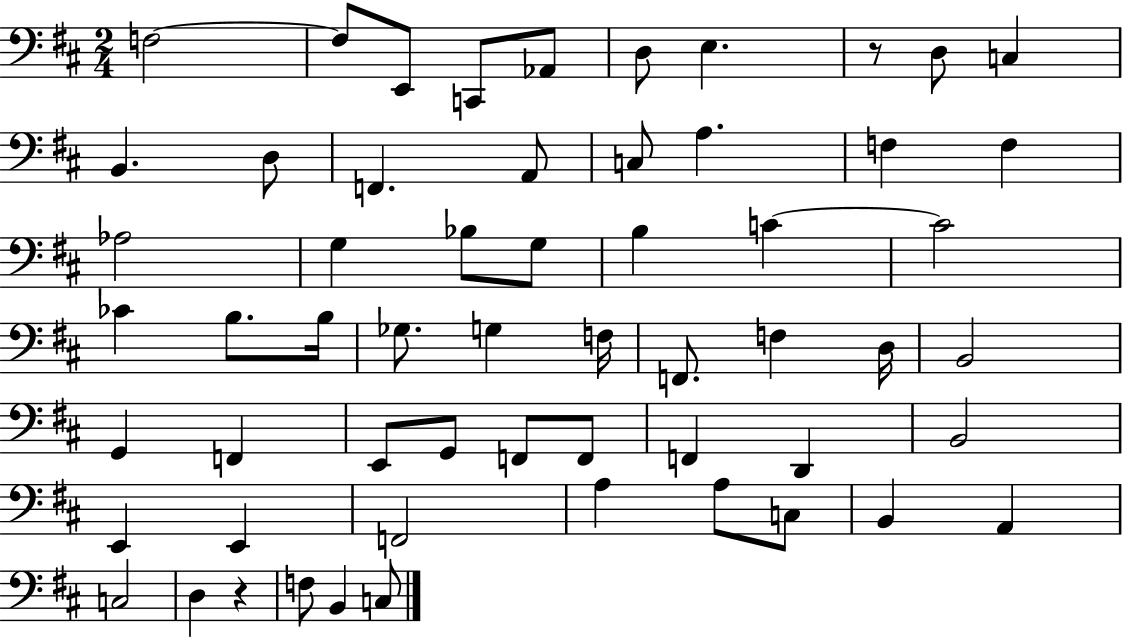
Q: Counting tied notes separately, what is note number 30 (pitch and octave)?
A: F3